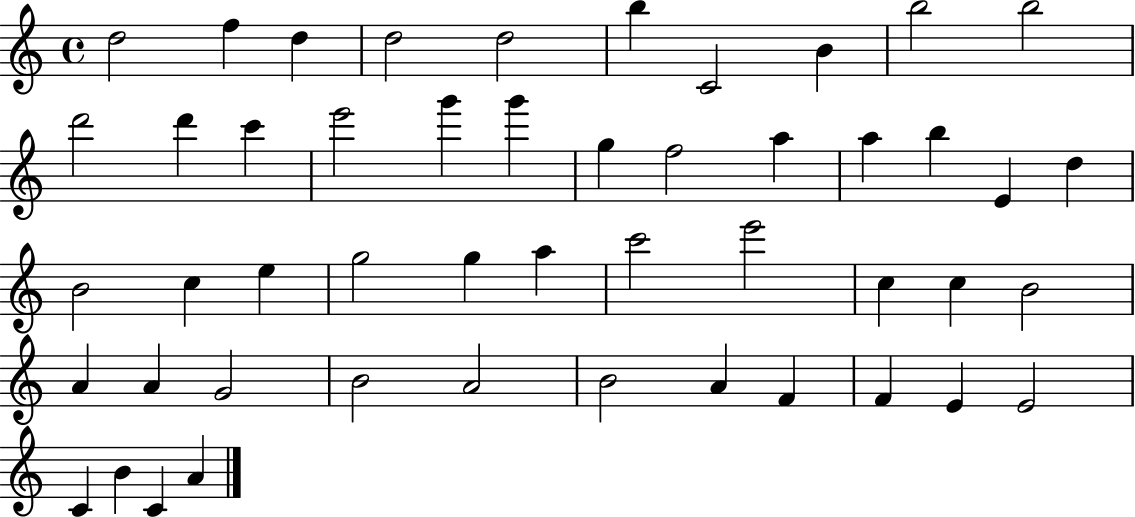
D5/h F5/q D5/q D5/h D5/h B5/q C4/h B4/q B5/h B5/h D6/h D6/q C6/q E6/h G6/q G6/q G5/q F5/h A5/q A5/q B5/q E4/q D5/q B4/h C5/q E5/q G5/h G5/q A5/q C6/h E6/h C5/q C5/q B4/h A4/q A4/q G4/h B4/h A4/h B4/h A4/q F4/q F4/q E4/q E4/h C4/q B4/q C4/q A4/q